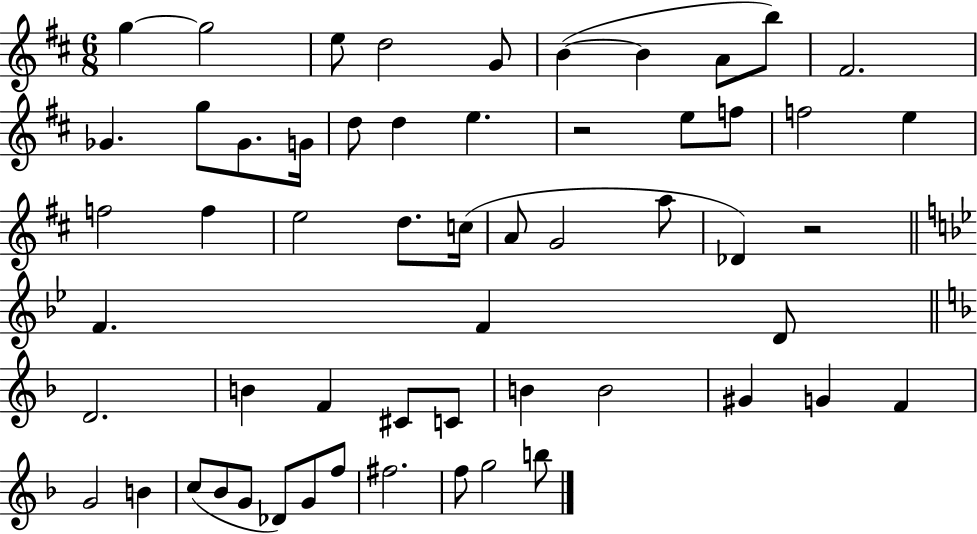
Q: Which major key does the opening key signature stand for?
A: D major